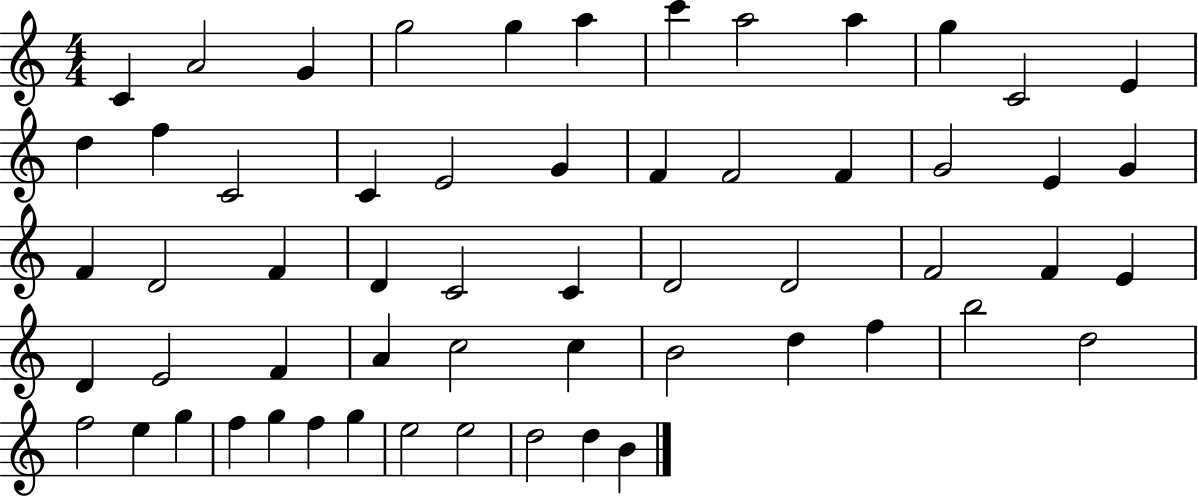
{
  \clef treble
  \numericTimeSignature
  \time 4/4
  \key c \major
  c'4 a'2 g'4 | g''2 g''4 a''4 | c'''4 a''2 a''4 | g''4 c'2 e'4 | \break d''4 f''4 c'2 | c'4 e'2 g'4 | f'4 f'2 f'4 | g'2 e'4 g'4 | \break f'4 d'2 f'4 | d'4 c'2 c'4 | d'2 d'2 | f'2 f'4 e'4 | \break d'4 e'2 f'4 | a'4 c''2 c''4 | b'2 d''4 f''4 | b''2 d''2 | \break f''2 e''4 g''4 | f''4 g''4 f''4 g''4 | e''2 e''2 | d''2 d''4 b'4 | \break \bar "|."
}